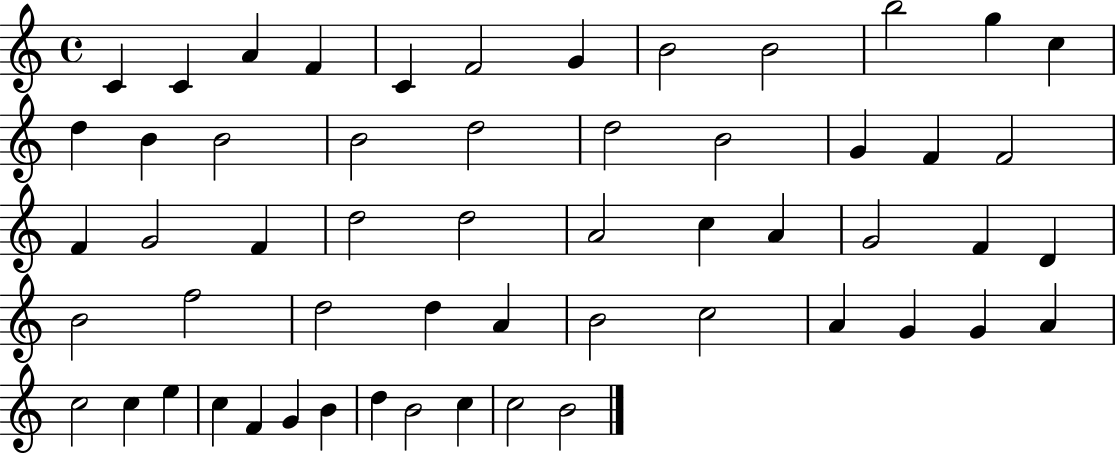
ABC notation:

X:1
T:
M:C
L:1/8
K:C
C2 C2 A2 F2 | C2 F4 G2 | B4 B4 | b4 g2 c2 |
d2 B2 B4 | B4 d4 | d4 B4 | G2 F2 F4 |
F2 G4 F2 | d4 d4 | A4 c2 A2 | G4 F2 D2 |
B4 f4 | d4 d2 A2 | B4 c4 | A2 G2 G2 A2 |
c4 c2 e2 | c2 F2 G2 B2 | d2 B4 c2 | c4 B4 |]